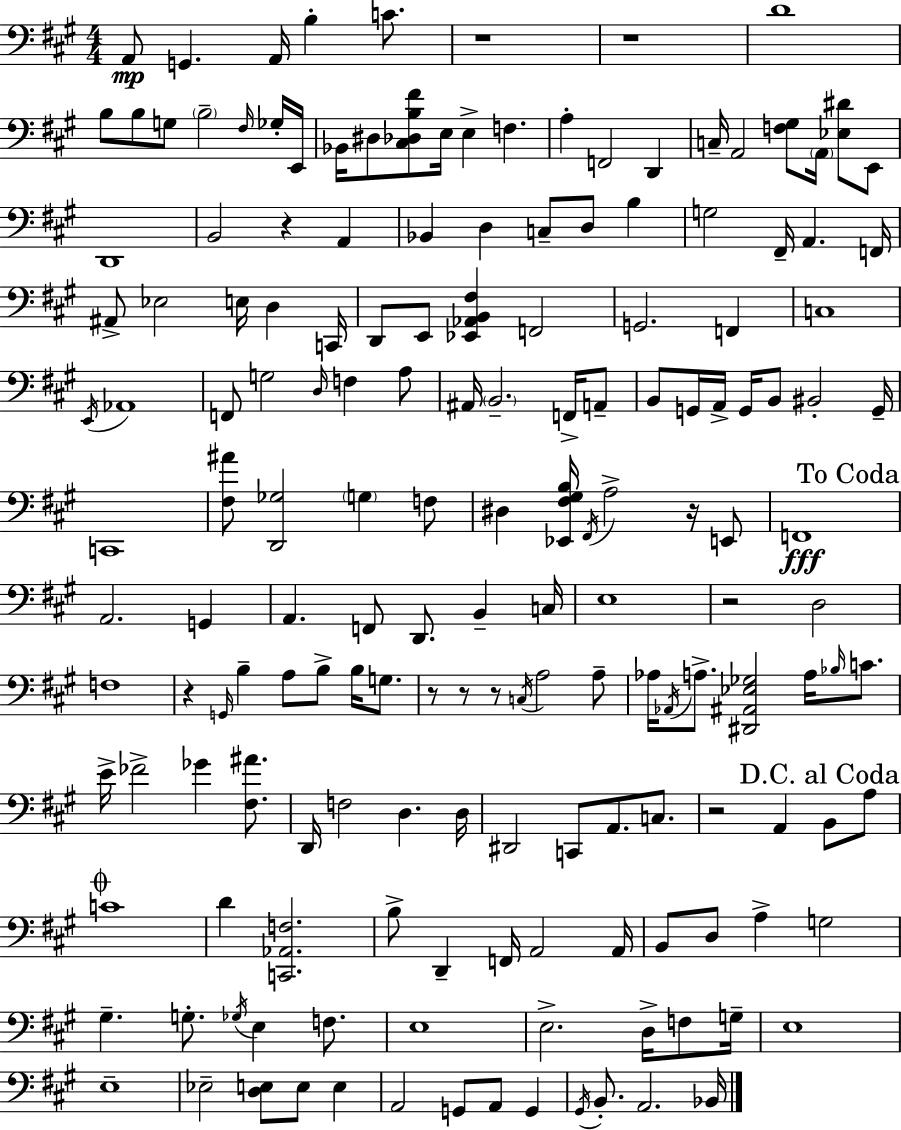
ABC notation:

X:1
T:
M:4/4
L:1/8
K:A clef=bass
!mp!A,, =G,,3 A,,/2 .B,2 =C3/2 | z8 | z8 | D8 |
B, B, =G, !tenuto!B,4 {F,/2} ._G,/2 E,,/2 | _B,,/2 ^D, [C,_D,=B,F] E,/2 !accent!E,2 =F,3 | .A,2 =F,,4 D,,2 | !tenuto!=C,/2 A,,4 [=F,G,] A,,/2 [_E,^D] =E,, |
D,,8 | B,,4 z2 A,,2 | _B,,2 D,2 !tenuto!=C, D, =B,2 | =G,4 !tenuto!F,,/2 A,,3 =F,,/2 |
!accent!^A,, _E,4 =E,/2 D,2 =C,,/2 | D,, E,, [_E,,_A,,B,,F,]2 =F,,4 | =G,,6 =F,,2 | =C,8 |
{/E,,/2} _A,,8 | =F,, =G,4 {D,/2} =F,2 A, | ^A,,/2 !tenuto!B,,6 !accent!=F,,/2 !tenuto!=A,, | B,, =G,,/2 !accent!A,,/2 =G,,/2 B,, .^B,,4 !tenuto!=G,,/2 |
=C,,8 | [F,^A] [D,,_G,]4 =G,2 =F, | ^D,2 [_E,,F,G,B,]/2 {/F,,/2} !accent!A,4 z/2 =E,, | !fff!=F,,8 "^To Coda"|
A,,6 =G,,2 | A,,3 =F,, D,,3/2 !tenuto!B,,2 =C,/2 | E,8 | z4 D,4 |
=F,8 | z2 {=G,,/2} !tenuto!B,2 A, !accent!B, B,/2 =G,3/2 | z z z {/=C,/2} A,4 !tenuto!A, | _A,/2 {/_A,,/2} !accent!=A,3/2 [^D,,^A,,_E,_G,]4 =A,/2 {_B,/2} =C3/2 |
!accent!E/2 !accent!_F4 _G2 [^F,^A]3/2 | D,,/2 =F,4 D,3 D,/2 | ^D,,4 =C,, A,,3/2 =C,3/2 | z4 A,,2 B,, A, "^D.C. al Coda"|
!coda!=C8 | D2 [=C,,_A,,=F,]6 | !accent!B, !tenuto!D,,2 =F,,/2 A,,4 A,,/2 | B,, D, !accent!A,2 =G,4 |
!tenuto!G,3 .=G,3/2 {/_G,/2} E,2 =F,3/2 | E,8 | !accent!E,6 !accent!D,/2 =F, !tenuto!=G,/2 | E,8 |
!tenuto!E,8 | !tenuto!_E,4 [D,=E,] =E, =E,2 | A,,4 =G,, A,, =G,,2 | {/G,,/2} .B,,3/2 A,,6 _B,,/2 |]